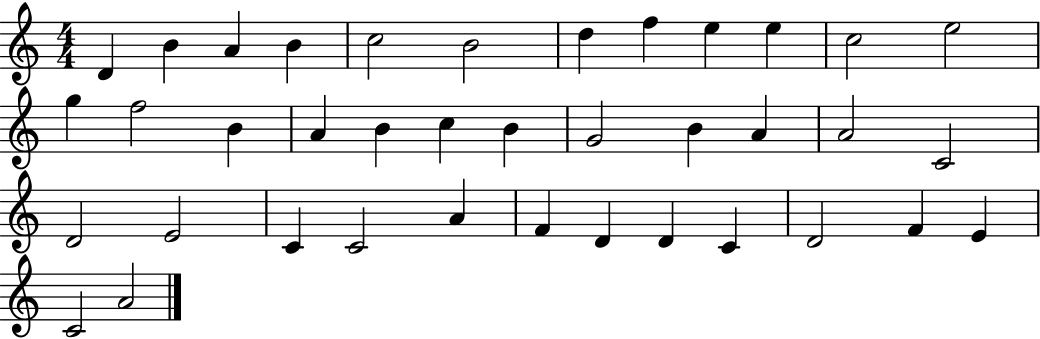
{
  \clef treble
  \numericTimeSignature
  \time 4/4
  \key c \major
  d'4 b'4 a'4 b'4 | c''2 b'2 | d''4 f''4 e''4 e''4 | c''2 e''2 | \break g''4 f''2 b'4 | a'4 b'4 c''4 b'4 | g'2 b'4 a'4 | a'2 c'2 | \break d'2 e'2 | c'4 c'2 a'4 | f'4 d'4 d'4 c'4 | d'2 f'4 e'4 | \break c'2 a'2 | \bar "|."
}